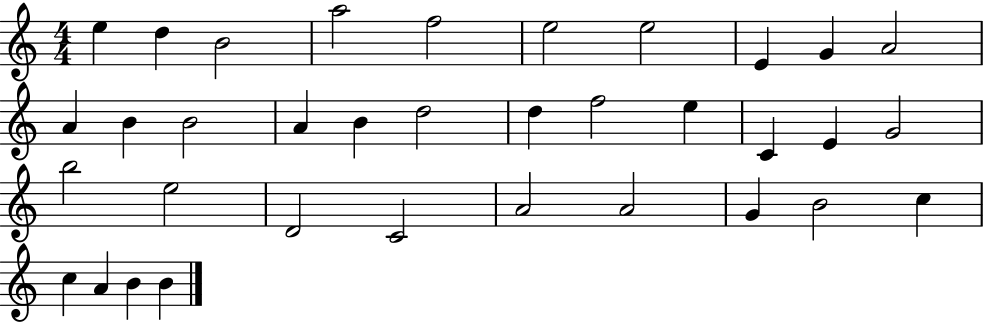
X:1
T:
M:4/4
L:1/8
K:C
e2 d2 B4 | a4 f4 | e4 e4 | E2 G2 A4 |
A2 B2 B4 | A2 B2 d4 | d2 f4 e2 | C2 E2 G4 |
b4 e4 | D4 C4 | A4 A4 | G2 B4 c2 |
c2 A2 B2 B2 |]